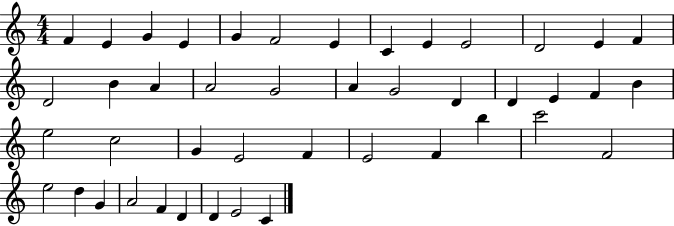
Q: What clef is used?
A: treble